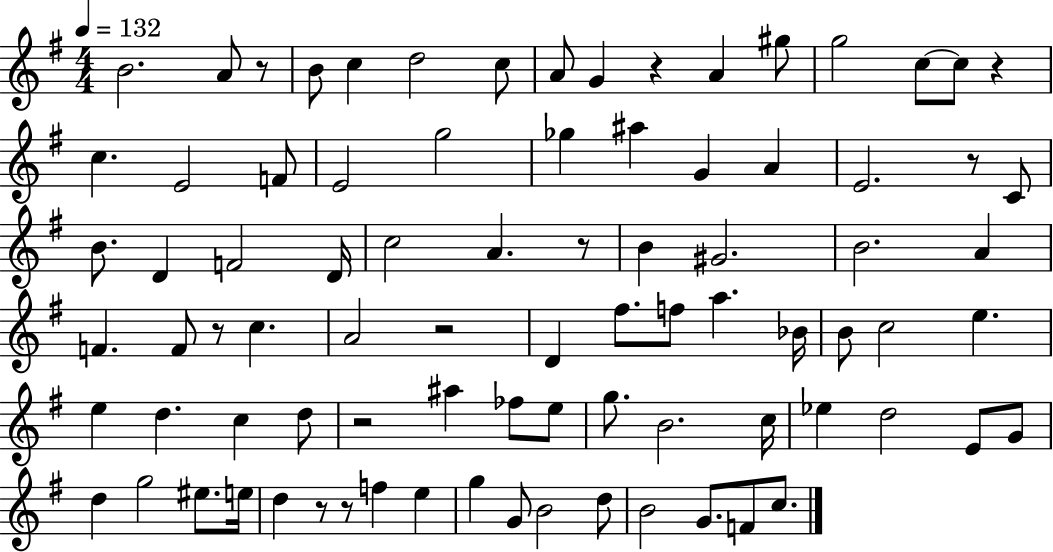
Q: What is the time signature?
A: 4/4